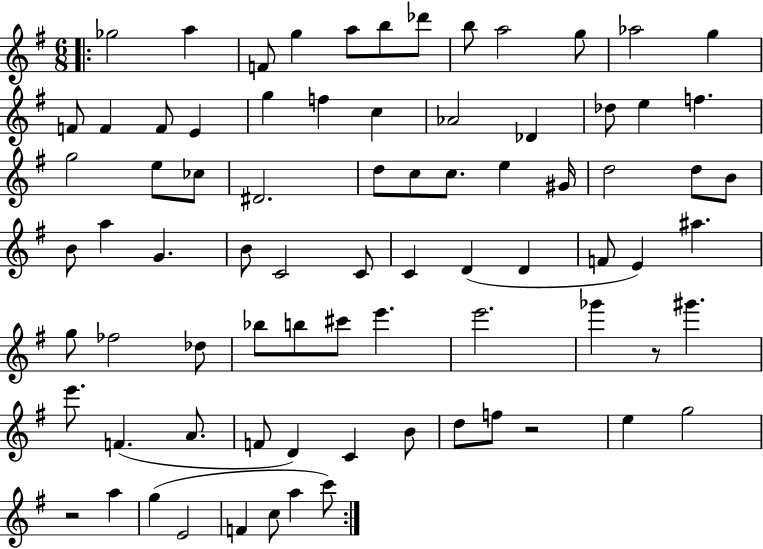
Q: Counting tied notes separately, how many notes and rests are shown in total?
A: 79